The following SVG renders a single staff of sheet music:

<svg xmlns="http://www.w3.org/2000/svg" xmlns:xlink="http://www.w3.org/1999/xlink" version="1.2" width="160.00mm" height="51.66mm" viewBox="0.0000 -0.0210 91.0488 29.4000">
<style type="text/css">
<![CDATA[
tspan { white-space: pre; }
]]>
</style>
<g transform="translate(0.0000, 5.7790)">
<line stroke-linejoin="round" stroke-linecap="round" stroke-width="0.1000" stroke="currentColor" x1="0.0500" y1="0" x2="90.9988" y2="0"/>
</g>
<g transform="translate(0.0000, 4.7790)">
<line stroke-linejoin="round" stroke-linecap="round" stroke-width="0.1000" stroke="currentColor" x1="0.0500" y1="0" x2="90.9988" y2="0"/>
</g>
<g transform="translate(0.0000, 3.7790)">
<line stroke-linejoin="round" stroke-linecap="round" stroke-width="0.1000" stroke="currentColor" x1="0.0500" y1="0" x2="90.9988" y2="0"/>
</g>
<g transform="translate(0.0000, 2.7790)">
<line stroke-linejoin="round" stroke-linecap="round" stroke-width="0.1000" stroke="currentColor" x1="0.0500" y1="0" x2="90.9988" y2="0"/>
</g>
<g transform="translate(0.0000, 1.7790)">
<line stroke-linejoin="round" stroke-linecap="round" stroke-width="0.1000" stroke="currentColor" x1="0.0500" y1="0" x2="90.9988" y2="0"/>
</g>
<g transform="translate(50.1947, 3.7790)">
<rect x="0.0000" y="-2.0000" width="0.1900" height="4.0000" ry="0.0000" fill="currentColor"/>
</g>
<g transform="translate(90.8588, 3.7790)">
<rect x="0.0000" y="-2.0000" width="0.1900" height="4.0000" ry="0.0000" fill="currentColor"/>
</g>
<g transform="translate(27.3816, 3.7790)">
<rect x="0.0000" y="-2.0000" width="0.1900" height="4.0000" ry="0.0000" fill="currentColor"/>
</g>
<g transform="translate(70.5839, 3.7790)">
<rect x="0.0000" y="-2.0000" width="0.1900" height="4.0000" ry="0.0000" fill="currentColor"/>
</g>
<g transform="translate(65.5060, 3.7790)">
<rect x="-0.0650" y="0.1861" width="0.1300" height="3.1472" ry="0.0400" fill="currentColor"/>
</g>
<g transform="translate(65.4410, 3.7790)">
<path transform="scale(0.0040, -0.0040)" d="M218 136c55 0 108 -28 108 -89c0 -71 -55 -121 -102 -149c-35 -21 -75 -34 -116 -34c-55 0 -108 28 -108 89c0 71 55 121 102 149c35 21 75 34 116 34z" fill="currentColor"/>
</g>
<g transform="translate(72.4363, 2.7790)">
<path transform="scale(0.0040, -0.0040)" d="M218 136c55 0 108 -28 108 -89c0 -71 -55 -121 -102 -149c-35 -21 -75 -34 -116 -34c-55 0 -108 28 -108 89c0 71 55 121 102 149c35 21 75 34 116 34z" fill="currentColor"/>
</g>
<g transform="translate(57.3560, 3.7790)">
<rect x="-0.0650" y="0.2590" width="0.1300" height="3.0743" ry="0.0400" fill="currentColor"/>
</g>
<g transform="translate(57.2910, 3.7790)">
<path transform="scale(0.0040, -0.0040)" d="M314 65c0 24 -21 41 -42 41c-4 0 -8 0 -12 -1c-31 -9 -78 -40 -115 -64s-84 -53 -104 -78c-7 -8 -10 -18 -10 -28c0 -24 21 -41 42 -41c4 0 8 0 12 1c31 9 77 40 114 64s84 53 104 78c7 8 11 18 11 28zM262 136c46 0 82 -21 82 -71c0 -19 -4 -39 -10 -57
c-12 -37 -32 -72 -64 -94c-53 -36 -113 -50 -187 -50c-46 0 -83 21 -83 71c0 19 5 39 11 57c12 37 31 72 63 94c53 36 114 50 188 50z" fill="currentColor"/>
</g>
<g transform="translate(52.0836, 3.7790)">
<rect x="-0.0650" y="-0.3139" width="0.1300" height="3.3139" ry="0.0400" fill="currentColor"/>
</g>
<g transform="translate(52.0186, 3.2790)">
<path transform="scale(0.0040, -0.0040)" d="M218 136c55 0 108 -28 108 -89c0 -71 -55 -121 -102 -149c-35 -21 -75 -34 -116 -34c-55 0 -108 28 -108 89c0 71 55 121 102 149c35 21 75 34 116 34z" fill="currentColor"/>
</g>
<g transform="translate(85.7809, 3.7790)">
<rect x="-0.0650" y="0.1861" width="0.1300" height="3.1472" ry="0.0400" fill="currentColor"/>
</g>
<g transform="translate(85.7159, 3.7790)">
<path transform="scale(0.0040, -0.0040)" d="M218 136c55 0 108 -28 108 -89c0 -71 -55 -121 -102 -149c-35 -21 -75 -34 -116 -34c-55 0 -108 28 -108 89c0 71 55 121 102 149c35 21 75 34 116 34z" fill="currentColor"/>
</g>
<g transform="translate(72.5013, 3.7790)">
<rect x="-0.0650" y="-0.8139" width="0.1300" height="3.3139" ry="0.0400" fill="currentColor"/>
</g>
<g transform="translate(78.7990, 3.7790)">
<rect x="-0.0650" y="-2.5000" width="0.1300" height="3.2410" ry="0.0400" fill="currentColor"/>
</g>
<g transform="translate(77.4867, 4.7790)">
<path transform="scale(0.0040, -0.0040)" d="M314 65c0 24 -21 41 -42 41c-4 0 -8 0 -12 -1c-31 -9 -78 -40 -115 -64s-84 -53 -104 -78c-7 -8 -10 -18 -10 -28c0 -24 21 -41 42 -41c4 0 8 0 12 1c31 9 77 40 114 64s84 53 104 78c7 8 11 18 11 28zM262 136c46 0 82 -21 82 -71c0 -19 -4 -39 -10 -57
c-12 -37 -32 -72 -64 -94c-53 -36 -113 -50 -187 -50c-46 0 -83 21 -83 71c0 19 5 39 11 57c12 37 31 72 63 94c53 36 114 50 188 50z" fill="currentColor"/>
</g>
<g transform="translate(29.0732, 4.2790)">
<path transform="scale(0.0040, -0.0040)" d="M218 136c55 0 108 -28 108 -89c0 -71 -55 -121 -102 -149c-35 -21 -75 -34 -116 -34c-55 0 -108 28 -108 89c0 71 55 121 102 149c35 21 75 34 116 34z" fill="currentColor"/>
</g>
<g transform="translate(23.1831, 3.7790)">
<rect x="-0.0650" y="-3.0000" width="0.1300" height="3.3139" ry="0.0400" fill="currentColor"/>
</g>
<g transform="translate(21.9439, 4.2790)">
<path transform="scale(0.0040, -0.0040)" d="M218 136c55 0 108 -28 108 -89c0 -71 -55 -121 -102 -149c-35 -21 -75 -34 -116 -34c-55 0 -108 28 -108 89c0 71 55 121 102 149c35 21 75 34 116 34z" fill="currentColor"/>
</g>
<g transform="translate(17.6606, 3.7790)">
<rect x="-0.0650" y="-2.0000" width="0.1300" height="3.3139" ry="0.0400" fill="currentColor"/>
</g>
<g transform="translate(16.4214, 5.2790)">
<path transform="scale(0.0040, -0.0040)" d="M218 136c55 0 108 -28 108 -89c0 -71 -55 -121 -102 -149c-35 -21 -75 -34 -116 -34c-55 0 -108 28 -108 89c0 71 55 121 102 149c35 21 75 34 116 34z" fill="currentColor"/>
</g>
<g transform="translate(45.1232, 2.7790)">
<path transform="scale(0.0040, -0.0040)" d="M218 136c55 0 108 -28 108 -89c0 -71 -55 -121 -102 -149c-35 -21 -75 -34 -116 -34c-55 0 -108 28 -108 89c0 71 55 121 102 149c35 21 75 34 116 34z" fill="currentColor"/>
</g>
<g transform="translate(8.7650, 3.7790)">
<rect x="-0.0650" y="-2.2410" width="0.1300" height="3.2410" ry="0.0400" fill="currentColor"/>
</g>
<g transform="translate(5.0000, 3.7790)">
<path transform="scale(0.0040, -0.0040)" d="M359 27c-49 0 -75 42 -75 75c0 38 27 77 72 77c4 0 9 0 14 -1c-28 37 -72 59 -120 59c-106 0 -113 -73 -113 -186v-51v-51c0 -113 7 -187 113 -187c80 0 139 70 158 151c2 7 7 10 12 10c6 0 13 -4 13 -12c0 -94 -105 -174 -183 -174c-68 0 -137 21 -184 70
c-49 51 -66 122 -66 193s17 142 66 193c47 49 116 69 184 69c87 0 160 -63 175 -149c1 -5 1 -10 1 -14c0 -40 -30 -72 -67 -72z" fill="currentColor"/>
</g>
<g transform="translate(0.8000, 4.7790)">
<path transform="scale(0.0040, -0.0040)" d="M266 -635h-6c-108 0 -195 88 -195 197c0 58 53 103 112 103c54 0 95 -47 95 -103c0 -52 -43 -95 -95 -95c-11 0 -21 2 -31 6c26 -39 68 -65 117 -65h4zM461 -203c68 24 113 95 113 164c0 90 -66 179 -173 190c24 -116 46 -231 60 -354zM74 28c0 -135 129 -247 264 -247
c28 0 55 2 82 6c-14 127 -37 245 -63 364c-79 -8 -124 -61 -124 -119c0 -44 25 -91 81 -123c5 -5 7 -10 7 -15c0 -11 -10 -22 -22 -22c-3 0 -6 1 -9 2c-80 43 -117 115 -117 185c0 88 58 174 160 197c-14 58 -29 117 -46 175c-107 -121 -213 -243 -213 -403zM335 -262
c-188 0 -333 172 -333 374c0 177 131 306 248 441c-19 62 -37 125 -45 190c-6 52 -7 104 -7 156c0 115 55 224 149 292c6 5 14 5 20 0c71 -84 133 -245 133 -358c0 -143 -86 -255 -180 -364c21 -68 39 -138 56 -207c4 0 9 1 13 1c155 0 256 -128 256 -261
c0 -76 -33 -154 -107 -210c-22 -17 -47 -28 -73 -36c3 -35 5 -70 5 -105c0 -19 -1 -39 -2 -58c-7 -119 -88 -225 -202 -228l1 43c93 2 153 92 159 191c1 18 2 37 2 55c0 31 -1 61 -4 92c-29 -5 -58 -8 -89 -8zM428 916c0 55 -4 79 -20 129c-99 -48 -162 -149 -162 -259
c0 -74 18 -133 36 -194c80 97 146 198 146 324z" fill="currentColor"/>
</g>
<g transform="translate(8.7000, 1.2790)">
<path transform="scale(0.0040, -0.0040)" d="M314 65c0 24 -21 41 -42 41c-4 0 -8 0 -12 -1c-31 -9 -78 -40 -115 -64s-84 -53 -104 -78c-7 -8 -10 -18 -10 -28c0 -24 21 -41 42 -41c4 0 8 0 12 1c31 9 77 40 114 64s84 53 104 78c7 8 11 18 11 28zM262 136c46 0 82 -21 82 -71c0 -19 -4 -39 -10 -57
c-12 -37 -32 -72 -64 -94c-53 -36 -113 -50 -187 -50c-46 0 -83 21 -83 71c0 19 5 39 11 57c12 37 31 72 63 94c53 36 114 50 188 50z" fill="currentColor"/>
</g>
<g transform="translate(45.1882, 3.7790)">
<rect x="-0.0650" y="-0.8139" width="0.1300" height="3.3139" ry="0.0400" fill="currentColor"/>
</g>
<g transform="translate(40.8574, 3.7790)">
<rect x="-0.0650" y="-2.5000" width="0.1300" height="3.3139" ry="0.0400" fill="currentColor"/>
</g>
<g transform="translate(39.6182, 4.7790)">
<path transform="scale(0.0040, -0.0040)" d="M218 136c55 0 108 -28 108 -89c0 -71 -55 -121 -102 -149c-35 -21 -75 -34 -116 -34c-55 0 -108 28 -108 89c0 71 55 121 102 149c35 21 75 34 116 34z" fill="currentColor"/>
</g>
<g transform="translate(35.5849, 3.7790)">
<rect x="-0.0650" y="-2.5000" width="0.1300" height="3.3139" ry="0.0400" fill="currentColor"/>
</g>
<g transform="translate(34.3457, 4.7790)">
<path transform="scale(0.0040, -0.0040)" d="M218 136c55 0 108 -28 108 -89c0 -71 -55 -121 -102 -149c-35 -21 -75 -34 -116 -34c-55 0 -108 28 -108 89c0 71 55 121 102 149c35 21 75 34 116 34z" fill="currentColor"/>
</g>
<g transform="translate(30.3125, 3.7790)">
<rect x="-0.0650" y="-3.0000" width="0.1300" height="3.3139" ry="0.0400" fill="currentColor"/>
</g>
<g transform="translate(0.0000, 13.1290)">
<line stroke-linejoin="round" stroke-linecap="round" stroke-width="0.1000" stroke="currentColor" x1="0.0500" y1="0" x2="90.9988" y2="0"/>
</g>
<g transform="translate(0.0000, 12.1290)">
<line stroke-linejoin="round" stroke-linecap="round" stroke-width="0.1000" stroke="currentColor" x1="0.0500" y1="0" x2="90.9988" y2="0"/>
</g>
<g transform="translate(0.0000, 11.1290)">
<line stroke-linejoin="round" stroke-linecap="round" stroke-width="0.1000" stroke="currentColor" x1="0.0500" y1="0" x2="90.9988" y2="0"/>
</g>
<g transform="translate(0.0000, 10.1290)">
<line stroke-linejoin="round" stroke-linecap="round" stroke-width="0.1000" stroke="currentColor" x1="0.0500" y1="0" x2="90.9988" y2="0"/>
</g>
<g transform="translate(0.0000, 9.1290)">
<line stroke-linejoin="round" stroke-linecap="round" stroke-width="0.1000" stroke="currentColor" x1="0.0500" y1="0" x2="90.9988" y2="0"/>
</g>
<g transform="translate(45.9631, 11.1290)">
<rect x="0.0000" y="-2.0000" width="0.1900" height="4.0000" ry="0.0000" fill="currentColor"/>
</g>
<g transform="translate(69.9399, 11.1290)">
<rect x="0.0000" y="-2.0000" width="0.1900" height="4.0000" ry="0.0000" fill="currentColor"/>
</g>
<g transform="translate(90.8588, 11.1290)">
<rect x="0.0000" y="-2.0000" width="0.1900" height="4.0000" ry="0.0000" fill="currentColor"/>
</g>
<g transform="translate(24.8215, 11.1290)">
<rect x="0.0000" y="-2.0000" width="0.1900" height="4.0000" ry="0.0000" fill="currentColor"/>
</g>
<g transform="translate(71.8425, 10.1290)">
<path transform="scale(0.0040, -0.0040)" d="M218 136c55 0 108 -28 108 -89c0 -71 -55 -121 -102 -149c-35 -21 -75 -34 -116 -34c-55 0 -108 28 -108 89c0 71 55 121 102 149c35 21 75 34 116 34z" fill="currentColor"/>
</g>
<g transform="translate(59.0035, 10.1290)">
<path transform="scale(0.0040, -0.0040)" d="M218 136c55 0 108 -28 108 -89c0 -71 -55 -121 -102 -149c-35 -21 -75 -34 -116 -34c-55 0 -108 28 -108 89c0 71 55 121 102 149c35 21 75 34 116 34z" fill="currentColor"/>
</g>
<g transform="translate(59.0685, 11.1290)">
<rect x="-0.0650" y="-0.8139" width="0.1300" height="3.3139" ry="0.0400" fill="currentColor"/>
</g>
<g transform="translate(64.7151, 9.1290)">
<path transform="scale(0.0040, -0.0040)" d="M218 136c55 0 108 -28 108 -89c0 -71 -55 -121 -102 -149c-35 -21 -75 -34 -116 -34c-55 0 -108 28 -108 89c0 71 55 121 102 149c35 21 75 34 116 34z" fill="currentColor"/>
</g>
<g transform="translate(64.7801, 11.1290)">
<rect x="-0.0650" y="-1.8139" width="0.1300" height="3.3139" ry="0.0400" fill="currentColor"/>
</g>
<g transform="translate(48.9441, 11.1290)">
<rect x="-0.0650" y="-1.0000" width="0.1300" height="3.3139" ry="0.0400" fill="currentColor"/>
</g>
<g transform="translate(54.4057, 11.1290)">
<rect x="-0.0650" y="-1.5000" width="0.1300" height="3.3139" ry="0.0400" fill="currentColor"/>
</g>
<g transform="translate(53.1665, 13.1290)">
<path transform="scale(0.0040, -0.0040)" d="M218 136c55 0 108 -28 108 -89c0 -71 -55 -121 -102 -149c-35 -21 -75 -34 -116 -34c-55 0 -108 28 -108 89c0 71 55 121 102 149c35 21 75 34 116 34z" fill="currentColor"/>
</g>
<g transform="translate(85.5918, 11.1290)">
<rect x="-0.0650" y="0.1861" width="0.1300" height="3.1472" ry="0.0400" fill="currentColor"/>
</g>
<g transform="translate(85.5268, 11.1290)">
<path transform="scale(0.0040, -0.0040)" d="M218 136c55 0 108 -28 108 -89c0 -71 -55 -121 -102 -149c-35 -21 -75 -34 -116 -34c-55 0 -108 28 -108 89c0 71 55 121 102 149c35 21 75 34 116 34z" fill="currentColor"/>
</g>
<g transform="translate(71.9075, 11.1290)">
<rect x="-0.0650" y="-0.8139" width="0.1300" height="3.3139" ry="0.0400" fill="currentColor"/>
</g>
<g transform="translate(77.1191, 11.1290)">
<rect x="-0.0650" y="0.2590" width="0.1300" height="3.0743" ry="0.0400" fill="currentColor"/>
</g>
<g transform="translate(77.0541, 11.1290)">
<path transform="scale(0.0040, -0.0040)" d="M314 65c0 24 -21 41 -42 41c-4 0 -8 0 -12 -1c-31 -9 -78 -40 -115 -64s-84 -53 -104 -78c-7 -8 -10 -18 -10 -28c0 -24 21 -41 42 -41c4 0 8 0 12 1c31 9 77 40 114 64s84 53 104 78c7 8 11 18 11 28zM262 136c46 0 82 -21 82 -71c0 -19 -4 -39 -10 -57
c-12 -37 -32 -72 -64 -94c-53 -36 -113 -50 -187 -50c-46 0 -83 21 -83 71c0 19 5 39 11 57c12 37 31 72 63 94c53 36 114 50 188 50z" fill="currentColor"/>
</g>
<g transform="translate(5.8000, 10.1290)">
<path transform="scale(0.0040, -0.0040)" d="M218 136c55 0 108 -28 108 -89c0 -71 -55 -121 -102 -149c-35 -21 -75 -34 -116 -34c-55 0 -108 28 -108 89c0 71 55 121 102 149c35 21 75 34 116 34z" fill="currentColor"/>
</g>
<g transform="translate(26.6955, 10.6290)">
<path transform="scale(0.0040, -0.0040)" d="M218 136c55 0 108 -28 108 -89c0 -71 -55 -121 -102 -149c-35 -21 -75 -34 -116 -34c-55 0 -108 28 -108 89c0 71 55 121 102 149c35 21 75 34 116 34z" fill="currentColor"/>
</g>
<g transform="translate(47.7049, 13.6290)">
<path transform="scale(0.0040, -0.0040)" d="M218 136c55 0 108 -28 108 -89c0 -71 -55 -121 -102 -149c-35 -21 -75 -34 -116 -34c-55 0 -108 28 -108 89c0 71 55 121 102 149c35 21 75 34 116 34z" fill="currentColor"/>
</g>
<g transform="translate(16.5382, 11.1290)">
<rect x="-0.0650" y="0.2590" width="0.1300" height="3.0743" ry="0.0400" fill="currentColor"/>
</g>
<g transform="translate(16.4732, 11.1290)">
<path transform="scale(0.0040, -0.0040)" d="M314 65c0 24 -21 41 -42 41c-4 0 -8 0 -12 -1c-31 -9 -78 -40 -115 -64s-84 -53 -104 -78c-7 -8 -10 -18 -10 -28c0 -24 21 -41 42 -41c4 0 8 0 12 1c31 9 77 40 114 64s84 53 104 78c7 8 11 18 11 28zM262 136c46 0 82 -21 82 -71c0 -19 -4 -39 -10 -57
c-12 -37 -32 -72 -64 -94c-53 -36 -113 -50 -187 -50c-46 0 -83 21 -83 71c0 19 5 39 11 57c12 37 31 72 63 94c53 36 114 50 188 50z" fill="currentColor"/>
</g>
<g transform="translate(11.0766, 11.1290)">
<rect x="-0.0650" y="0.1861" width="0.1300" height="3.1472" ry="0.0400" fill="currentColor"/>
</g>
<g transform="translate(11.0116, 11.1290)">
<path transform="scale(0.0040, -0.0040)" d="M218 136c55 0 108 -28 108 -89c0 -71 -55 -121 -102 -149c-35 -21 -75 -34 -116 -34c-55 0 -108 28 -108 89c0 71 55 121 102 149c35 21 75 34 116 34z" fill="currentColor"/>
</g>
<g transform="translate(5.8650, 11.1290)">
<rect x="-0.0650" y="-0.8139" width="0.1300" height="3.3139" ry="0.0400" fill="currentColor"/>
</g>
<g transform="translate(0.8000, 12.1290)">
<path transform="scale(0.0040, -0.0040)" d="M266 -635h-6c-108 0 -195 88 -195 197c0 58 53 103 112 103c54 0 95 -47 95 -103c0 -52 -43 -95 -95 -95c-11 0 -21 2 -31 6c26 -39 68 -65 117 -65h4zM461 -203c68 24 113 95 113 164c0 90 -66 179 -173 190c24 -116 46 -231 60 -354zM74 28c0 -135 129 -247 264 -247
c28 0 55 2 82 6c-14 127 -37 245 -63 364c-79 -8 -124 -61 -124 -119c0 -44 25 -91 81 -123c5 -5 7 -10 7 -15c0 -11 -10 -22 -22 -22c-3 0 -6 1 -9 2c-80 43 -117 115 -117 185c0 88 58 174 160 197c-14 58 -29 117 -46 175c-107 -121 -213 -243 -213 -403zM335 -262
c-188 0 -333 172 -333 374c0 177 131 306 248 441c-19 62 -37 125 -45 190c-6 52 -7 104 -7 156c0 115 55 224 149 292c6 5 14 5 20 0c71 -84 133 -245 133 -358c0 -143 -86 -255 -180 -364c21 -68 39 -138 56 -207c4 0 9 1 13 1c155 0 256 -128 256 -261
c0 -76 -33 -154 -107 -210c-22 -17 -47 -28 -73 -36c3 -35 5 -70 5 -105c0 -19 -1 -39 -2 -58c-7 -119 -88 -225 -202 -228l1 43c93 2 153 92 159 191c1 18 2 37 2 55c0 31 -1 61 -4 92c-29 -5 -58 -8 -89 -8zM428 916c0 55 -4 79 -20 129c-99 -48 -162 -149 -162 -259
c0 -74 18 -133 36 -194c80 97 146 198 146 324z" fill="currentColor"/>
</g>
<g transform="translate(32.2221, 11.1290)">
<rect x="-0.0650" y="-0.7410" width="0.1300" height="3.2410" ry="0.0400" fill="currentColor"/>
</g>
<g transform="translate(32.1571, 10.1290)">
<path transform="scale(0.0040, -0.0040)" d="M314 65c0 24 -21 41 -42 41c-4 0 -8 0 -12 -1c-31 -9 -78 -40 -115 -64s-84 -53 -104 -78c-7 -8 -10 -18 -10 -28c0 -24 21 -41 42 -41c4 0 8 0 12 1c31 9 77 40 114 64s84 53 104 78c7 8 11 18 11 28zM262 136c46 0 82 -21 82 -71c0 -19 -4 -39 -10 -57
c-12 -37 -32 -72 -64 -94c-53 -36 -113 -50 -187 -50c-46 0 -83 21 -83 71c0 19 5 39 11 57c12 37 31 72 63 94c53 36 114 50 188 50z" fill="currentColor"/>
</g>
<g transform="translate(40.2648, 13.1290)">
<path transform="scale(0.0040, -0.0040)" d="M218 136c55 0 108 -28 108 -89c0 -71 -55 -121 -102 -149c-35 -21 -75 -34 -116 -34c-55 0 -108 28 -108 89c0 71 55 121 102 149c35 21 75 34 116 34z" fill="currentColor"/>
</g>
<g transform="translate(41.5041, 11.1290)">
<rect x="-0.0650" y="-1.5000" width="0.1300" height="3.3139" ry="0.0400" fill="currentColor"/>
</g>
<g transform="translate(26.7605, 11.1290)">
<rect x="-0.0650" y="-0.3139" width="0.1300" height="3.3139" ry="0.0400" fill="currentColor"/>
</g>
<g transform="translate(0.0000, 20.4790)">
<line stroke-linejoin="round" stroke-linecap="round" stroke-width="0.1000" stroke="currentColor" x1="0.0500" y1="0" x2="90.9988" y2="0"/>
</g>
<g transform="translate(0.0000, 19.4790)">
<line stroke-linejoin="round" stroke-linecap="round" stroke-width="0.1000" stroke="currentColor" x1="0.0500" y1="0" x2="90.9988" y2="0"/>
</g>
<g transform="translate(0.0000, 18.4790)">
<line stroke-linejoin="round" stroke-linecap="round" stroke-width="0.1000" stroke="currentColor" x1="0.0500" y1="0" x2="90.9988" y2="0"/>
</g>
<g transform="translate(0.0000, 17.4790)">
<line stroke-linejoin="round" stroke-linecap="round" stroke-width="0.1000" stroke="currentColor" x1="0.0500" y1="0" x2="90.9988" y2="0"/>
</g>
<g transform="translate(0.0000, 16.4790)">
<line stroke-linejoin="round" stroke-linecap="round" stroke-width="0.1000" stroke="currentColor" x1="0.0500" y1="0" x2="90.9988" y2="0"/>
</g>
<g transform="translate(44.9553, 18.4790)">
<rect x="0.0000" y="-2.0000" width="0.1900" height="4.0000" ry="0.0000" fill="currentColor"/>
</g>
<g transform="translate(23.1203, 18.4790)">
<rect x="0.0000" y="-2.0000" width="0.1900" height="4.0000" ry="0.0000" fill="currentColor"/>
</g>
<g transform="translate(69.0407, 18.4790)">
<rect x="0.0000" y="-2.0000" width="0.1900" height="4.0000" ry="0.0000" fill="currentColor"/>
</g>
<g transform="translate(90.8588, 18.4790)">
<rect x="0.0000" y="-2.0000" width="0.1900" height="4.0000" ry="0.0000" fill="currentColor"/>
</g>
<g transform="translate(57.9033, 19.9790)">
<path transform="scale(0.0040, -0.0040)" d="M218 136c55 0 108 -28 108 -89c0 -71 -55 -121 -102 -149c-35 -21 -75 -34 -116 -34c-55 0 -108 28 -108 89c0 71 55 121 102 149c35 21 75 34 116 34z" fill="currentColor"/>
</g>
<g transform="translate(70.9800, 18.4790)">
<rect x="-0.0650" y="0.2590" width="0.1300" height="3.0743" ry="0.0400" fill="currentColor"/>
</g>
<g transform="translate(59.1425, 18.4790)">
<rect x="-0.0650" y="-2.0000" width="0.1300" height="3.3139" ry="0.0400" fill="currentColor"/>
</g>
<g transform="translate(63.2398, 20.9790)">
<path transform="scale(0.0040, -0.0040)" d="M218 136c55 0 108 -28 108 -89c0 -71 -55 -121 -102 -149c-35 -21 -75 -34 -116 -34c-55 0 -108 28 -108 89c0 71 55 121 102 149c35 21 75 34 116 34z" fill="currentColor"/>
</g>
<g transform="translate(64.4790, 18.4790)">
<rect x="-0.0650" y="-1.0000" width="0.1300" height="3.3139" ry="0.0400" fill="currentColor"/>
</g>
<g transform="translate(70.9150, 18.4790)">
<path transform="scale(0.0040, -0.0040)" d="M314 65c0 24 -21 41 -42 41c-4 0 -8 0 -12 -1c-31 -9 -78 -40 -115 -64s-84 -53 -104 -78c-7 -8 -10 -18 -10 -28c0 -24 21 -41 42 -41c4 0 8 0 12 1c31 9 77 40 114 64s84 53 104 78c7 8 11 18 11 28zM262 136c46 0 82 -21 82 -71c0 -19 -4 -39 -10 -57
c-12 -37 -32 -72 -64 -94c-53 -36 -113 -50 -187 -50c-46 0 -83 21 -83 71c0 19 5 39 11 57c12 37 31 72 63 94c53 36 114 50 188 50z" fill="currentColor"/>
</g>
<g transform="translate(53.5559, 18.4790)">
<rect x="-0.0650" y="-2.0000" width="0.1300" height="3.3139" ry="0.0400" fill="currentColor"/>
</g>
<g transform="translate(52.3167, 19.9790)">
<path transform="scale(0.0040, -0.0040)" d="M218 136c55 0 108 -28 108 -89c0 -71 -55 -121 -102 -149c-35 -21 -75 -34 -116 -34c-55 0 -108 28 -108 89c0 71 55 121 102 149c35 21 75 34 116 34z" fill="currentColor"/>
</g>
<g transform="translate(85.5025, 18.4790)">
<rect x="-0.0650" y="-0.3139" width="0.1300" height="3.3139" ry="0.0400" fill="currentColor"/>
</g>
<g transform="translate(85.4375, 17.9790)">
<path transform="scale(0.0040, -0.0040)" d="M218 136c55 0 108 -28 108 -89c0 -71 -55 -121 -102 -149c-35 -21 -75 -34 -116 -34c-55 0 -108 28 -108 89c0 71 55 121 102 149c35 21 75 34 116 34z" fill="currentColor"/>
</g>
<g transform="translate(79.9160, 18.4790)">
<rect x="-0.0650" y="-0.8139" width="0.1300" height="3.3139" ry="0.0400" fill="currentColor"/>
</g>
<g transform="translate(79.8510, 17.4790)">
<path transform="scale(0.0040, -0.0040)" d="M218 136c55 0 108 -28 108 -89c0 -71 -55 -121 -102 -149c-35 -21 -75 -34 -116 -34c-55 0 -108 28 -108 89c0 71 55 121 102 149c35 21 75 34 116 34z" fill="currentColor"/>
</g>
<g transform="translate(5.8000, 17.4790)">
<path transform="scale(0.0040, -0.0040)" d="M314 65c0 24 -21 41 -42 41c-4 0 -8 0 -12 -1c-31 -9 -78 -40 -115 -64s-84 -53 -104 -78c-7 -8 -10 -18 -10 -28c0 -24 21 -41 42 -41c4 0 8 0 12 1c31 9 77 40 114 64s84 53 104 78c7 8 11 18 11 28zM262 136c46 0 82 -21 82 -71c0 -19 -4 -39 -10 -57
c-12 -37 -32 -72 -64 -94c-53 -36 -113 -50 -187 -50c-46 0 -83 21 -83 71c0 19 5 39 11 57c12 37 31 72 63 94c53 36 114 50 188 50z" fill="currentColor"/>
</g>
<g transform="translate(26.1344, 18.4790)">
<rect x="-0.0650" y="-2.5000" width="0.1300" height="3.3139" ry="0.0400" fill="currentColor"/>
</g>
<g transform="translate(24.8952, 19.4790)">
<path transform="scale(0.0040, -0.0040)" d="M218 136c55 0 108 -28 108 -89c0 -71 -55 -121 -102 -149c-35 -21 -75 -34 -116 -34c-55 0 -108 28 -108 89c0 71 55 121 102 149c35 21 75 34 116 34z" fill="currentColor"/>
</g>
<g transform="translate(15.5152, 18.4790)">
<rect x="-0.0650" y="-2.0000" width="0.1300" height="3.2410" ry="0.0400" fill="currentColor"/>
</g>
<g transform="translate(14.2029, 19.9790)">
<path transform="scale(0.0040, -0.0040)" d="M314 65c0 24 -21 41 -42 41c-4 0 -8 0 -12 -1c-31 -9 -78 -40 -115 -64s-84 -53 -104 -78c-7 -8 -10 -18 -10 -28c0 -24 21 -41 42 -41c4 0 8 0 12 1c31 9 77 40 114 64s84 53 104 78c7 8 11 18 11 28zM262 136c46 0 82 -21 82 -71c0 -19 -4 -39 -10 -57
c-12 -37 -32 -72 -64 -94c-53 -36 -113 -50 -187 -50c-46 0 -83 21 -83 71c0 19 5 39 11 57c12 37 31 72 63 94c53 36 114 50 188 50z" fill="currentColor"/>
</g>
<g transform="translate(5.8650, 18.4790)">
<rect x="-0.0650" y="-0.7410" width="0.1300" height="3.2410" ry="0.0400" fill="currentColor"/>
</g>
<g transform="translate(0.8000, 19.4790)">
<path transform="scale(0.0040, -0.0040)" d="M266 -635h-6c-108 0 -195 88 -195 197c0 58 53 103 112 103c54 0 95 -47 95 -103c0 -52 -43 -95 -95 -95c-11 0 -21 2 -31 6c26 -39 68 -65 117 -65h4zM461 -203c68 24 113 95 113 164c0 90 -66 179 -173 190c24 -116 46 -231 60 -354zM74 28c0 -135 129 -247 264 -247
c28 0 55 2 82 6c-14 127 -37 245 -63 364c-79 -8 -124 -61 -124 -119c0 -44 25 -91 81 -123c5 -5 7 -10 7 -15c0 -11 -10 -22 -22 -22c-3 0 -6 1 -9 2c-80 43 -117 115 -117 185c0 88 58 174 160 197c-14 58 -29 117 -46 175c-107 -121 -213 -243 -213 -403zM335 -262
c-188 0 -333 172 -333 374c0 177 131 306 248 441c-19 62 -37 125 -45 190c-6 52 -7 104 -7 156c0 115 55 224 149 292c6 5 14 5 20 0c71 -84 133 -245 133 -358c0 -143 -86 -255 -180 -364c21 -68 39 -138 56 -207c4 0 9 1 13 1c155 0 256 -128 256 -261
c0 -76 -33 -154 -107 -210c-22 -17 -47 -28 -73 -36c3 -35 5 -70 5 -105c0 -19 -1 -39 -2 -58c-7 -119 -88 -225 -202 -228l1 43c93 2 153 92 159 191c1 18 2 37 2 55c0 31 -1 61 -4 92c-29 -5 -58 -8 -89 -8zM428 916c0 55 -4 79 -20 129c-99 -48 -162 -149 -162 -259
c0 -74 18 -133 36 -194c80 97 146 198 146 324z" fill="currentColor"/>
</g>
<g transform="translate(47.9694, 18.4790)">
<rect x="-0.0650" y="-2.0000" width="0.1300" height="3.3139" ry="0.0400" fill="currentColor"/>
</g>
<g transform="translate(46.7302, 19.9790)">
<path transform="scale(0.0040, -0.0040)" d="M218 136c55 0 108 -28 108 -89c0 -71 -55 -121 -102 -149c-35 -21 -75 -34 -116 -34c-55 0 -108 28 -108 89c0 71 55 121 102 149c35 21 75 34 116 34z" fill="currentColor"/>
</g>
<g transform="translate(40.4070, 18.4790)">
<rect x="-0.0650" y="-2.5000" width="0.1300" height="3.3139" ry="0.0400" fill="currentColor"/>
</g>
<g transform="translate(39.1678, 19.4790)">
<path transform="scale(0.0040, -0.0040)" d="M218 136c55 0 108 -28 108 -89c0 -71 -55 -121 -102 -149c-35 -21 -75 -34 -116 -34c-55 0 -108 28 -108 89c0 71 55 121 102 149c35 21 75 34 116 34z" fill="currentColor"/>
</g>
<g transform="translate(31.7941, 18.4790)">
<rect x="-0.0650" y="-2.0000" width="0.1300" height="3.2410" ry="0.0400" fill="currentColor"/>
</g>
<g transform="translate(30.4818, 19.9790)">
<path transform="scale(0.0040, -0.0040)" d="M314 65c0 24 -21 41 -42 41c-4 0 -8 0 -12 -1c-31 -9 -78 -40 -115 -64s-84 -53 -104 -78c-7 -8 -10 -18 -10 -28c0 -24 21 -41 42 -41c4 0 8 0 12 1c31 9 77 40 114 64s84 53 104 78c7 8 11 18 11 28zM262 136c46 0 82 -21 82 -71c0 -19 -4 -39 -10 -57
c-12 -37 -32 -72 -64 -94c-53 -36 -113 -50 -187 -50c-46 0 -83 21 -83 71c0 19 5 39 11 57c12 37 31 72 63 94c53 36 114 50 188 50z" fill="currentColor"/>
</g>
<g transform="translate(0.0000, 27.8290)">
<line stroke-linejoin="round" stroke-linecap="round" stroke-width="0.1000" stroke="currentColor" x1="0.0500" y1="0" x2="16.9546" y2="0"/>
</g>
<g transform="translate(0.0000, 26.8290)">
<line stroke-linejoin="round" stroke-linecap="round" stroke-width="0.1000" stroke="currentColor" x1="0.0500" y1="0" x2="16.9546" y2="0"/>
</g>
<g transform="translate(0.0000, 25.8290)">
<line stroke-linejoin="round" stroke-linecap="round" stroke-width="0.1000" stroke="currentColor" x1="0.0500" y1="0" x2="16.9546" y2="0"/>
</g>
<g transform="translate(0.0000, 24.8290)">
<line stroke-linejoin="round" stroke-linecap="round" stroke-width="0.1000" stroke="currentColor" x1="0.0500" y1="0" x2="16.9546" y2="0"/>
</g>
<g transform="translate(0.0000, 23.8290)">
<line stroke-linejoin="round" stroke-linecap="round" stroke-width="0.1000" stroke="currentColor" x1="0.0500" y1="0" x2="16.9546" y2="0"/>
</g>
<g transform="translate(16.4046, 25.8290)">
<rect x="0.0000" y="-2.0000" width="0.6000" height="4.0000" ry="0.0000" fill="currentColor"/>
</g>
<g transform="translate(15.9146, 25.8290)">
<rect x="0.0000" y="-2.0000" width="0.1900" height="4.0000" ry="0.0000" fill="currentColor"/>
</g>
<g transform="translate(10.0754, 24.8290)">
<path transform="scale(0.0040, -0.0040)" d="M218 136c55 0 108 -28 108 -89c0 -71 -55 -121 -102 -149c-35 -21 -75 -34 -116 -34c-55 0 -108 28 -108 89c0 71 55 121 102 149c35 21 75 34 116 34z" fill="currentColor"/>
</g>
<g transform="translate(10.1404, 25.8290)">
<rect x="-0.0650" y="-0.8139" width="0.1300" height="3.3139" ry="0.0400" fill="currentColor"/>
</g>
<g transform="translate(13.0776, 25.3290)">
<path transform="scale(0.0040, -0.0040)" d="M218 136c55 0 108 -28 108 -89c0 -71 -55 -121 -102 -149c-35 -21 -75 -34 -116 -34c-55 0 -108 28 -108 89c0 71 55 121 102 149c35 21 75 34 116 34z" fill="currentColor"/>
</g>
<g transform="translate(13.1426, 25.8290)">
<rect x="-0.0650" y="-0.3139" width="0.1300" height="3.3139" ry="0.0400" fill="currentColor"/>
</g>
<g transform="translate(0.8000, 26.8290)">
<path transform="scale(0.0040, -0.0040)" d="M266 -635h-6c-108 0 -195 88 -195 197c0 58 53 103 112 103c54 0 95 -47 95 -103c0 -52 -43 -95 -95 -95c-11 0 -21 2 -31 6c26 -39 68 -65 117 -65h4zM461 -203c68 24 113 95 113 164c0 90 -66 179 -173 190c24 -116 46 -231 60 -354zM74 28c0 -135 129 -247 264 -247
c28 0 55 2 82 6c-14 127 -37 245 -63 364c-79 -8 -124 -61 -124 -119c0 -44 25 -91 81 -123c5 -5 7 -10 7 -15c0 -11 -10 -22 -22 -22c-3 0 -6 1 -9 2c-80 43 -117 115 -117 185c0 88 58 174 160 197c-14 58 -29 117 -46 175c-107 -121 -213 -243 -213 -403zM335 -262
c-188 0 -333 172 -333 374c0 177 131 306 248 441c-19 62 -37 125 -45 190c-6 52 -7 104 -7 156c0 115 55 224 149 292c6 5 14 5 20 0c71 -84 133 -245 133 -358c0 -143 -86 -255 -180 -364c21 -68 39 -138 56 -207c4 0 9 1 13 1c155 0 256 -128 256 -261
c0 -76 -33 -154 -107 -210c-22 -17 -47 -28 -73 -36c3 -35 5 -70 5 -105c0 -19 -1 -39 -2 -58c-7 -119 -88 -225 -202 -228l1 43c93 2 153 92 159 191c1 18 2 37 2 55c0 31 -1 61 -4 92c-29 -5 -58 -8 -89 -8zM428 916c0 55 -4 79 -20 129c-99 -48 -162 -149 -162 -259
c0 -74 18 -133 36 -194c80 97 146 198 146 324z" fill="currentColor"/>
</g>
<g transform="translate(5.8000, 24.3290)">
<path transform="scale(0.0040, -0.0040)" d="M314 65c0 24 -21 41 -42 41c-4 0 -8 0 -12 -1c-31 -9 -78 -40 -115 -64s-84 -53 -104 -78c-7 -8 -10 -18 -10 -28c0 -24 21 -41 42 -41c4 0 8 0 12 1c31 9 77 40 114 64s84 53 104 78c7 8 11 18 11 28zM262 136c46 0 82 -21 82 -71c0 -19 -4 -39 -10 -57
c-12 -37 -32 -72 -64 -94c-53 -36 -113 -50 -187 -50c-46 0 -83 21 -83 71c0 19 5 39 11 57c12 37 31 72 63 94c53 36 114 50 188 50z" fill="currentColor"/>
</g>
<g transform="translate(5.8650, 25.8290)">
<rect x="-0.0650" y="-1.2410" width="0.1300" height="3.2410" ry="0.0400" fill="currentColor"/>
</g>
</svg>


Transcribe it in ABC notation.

X:1
T:
M:C
L:1/8
K:C
g4 F2 A2 | A2 G2 G2 d2 | c2 B4 B2 | d2 G4 B2 |
d2 B2 B4 | c2 d4 E2 | D2 E2 d2 f2 | d2 B4 B2 |
d4 F4 | G2 F4 G2 | F2 F2 F2 D2 | B4 d2 c2 |
e4 d2 c2 |]